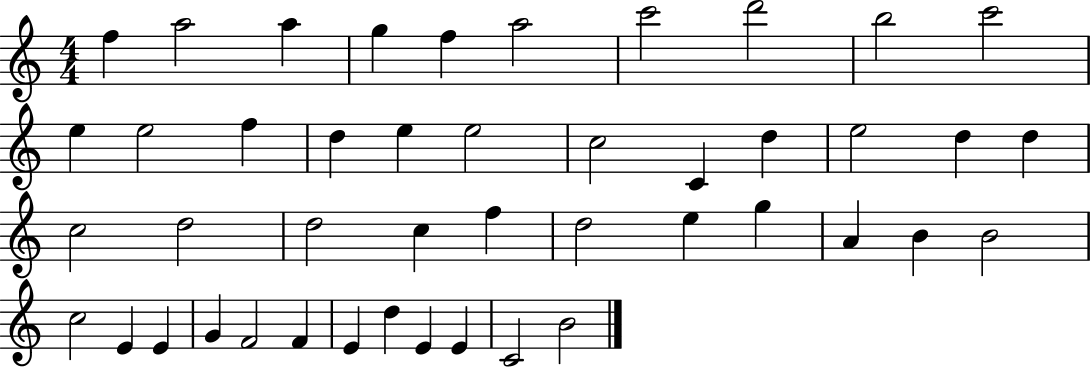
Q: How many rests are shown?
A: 0